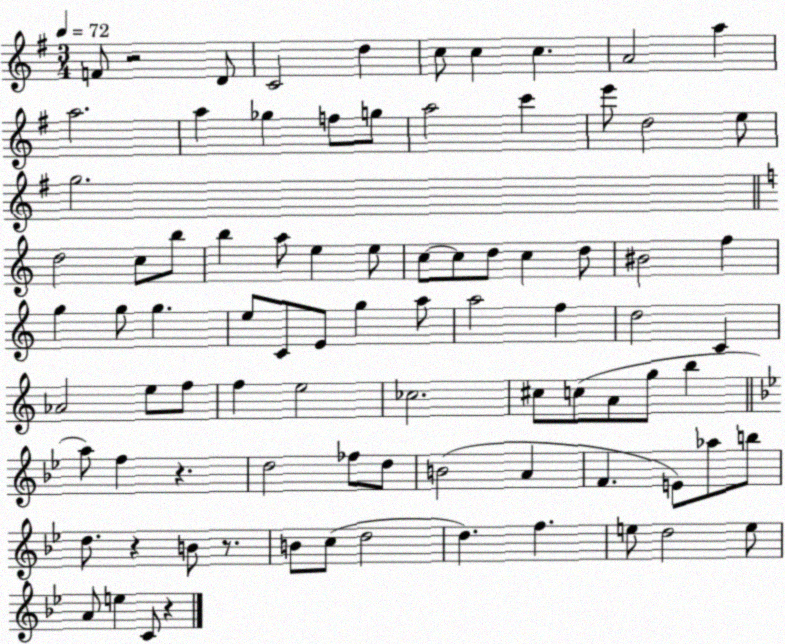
X:1
T:
M:3/4
L:1/8
Q:1/4=72
K:G
=F z4 D | C4 d2 | c c2 c3 | A4 a2 |
a6 | a2 _g2 =f =g | a4 c'2 | e' d4 e |
g6 ||
K:C
d4 c b | b2 a e2 e | c- c d c2 d | ^B4 f2 |
g2 g g3 | e C E g2 a | a4 f2 | d4 C2 |
_A4 e f | f2 e4 | _c6 | ^c (=c A g b2 ||
K:Gm
a) f2 z3 | d4 _f d | (=B4 A2 | F3 =E) _a =b |
d3/2 z2 =B z3/2 | =B (c d4 | d3) f3 | =e d4 =e |
A =e2 C z2 |]